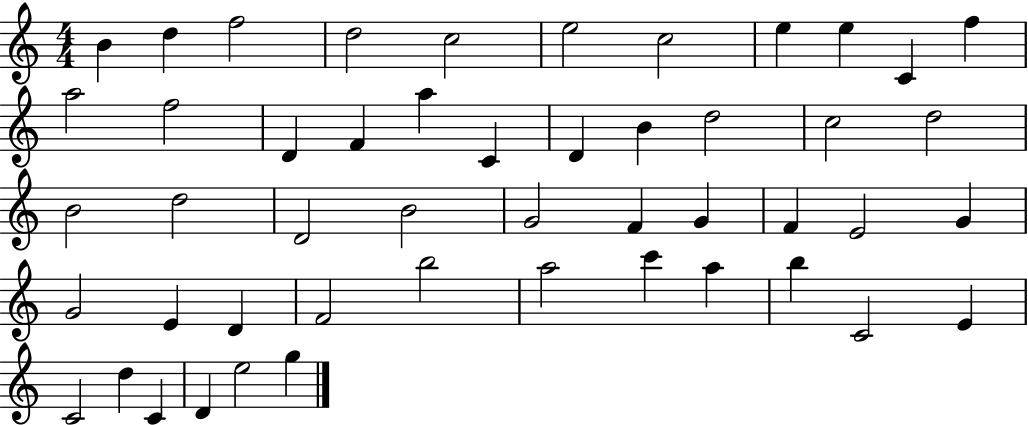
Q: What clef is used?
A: treble